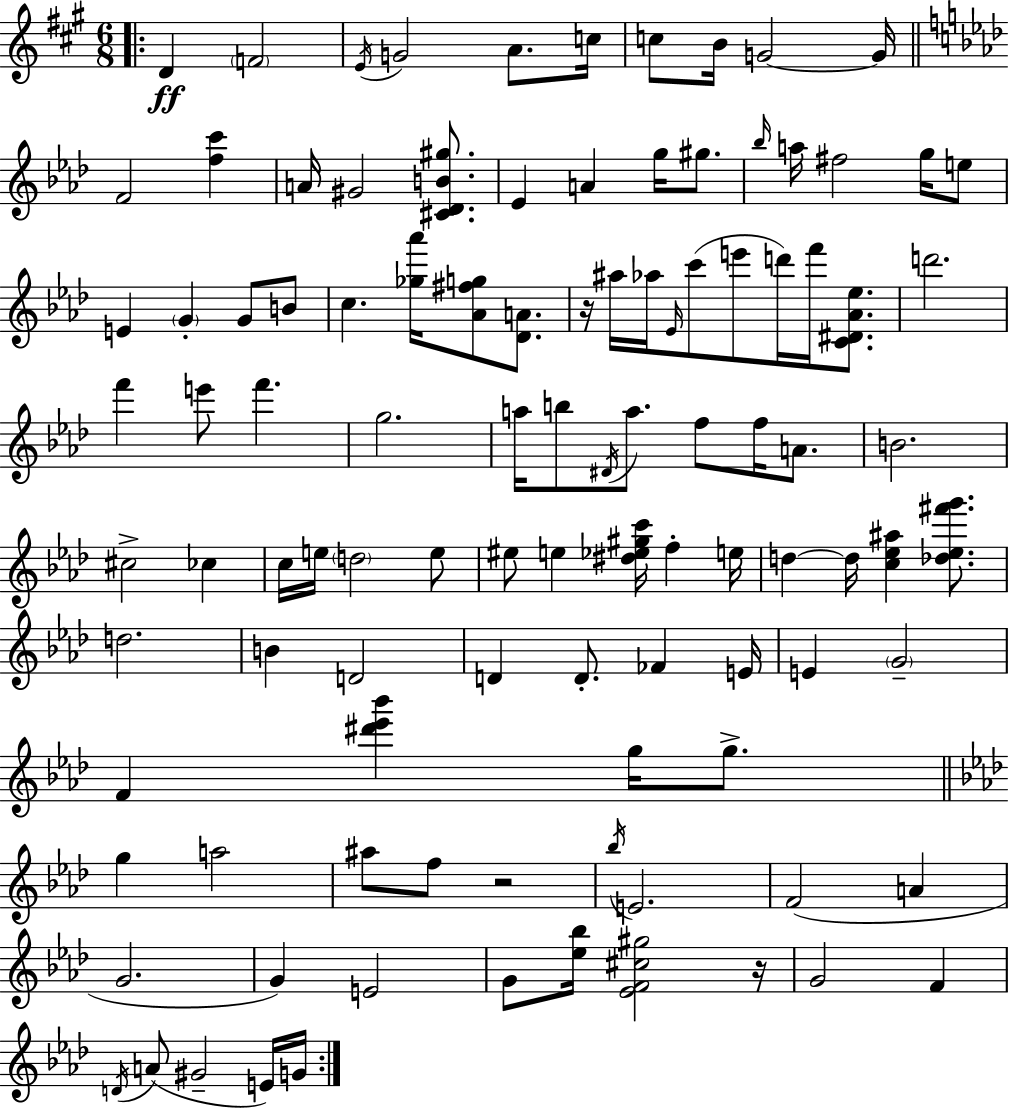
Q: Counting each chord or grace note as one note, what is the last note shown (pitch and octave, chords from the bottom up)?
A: G4